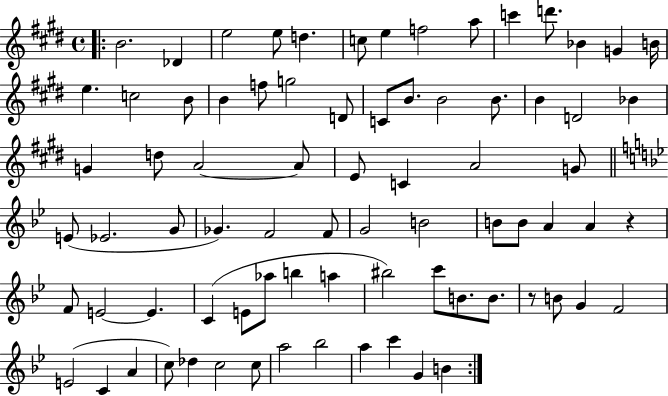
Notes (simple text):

B4/h. Db4/q E5/h E5/e D5/q. C5/e E5/q F5/h A5/e C6/q D6/e. Bb4/q G4/q B4/s E5/q. C5/h B4/e B4/q F5/e G5/h D4/e C4/e B4/e. B4/h B4/e. B4/q D4/h Bb4/q G4/q D5/e A4/h A4/e E4/e C4/q A4/h G4/e E4/e Eb4/h. G4/e Gb4/q. F4/h F4/e G4/h B4/h B4/e B4/e A4/q A4/q R/q F4/e E4/h E4/q. C4/q E4/e Ab5/e B5/q A5/q B#5/h C6/e B4/e. B4/e. R/e B4/e G4/q F4/h E4/h C4/q A4/q C5/e Db5/q C5/h C5/e A5/h Bb5/h A5/q C6/q G4/q B4/q